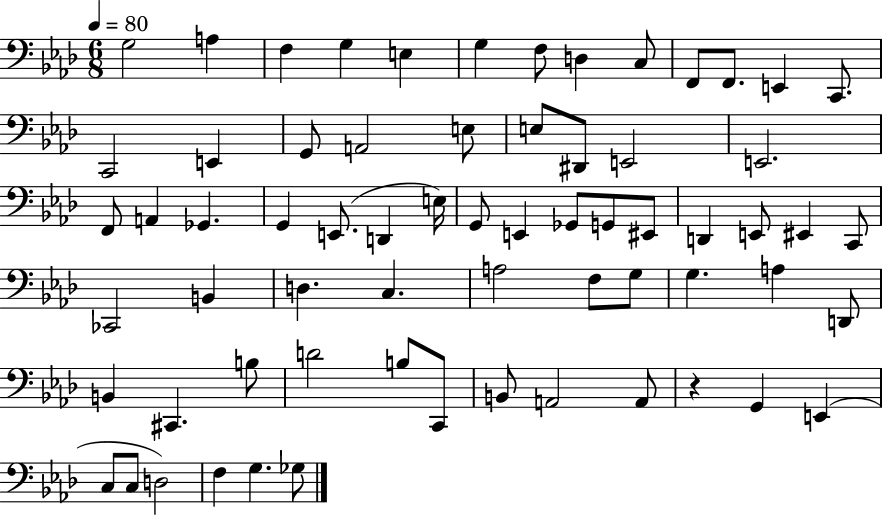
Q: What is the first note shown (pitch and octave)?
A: G3